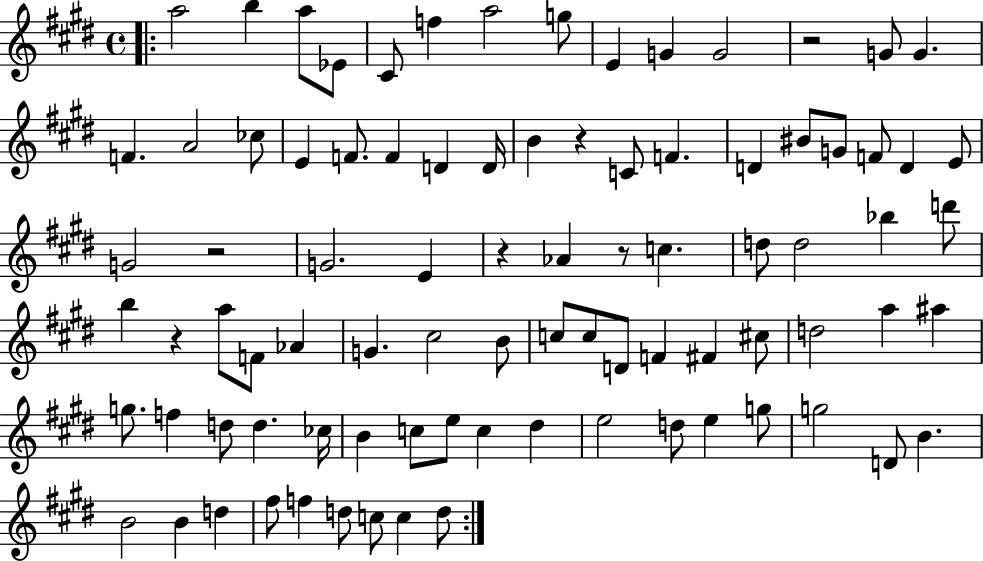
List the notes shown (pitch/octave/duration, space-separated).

A5/h B5/q A5/e Eb4/e C#4/e F5/q A5/h G5/e E4/q G4/q G4/h R/h G4/e G4/q. F4/q. A4/h Cb5/e E4/q F4/e. F4/q D4/q D4/s B4/q R/q C4/e F4/q. D4/q B#4/e G4/e F4/e D4/q E4/e G4/h R/h G4/h. E4/q R/q Ab4/q R/e C5/q. D5/e D5/h Bb5/q D6/e B5/q R/q A5/e F4/e Ab4/q G4/q. C#5/h B4/e C5/e C5/e D4/e F4/q F#4/q C#5/e D5/h A5/q A#5/q G5/e. F5/q D5/e D5/q. Cb5/s B4/q C5/e E5/e C5/q D#5/q E5/h D5/e E5/q G5/e G5/h D4/e B4/q. B4/h B4/q D5/q F#5/e F5/q D5/e C5/e C5/q D5/e